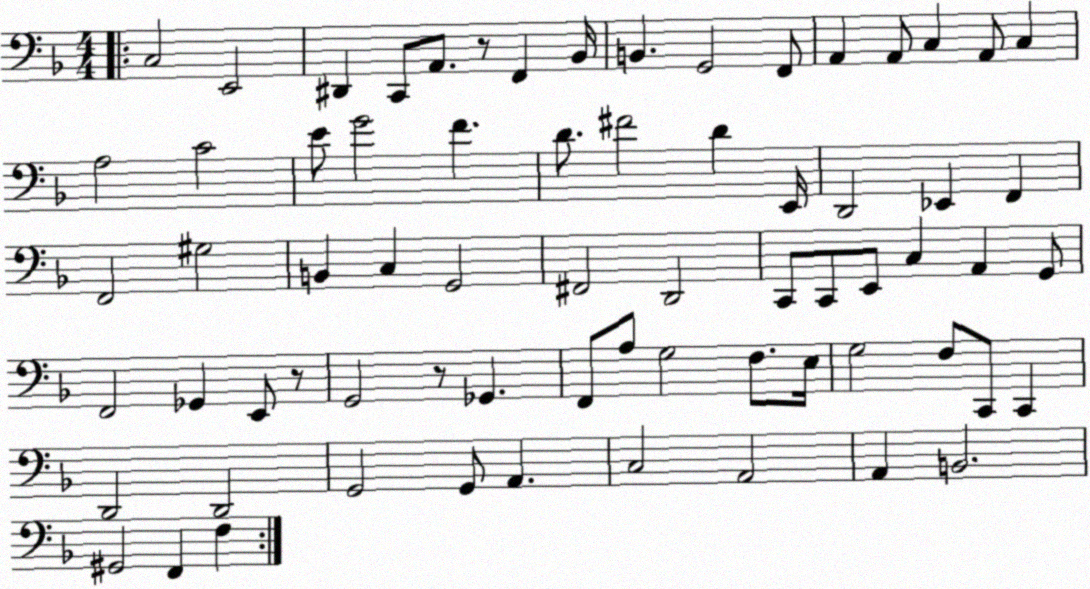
X:1
T:
M:4/4
L:1/8
K:F clef=bass
|: C,4 E,,4 | ^D,,2 C,, A,,3/2 z F,,2 B,,/2 | =B,,3 G,,4 F,, | A,,2 A,, C,2 A,, C,2 |
A,4 C4 | E G4 F3 | D3/2 ^F4 D2 E,,/2 | D,,4 _E,,2 F,,2 |
F,,4 ^G,4 | =B,,2 C,2 G,,4 | ^F,,4 D,,4 | C,, C,, E,, C,2 A,,2 G,, |
F,,4 _G,,2 E,, z | G,,4 z _G,,3 | F,, A, G,4 F,3/2 E,/2 | G,4 F, C,, C,,2 |
D,,4 D,,4 | G,,4 G,, A,,3 | C,4 A,,4 | A,,2 =B,,6 |
^G,,4 F,,2 F,2 :|